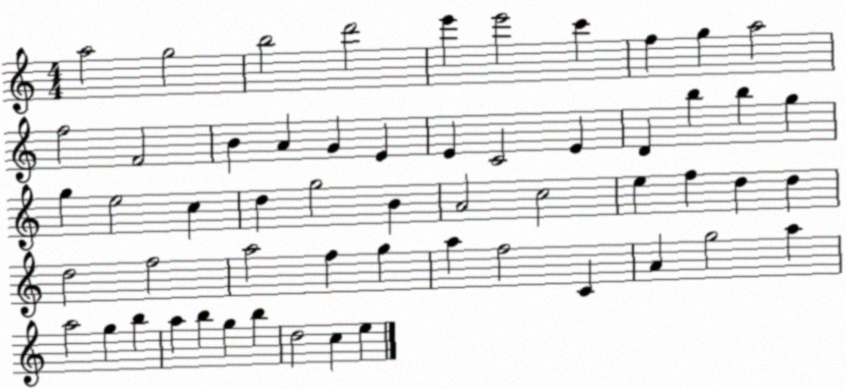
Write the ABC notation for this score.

X:1
T:
M:4/4
L:1/8
K:C
a4 g4 | b4 d'4 | e'2 e'4 c'2 | f2 g2 a4 |
f4 F4 | B2 A2 G2 E2 | E2 C4 E2 | D2 b2 b2 g2 |
g2 e4 c2 | d2 g4 B2 | A4 c4 | e2 f2 d2 d2 |
d4 f4 | a4 f2 g2 | a2 f4 C2 | A2 g4 a2 |
a4 g2 b2 | a2 b2 g2 b2 | d4 c2 e2 |]